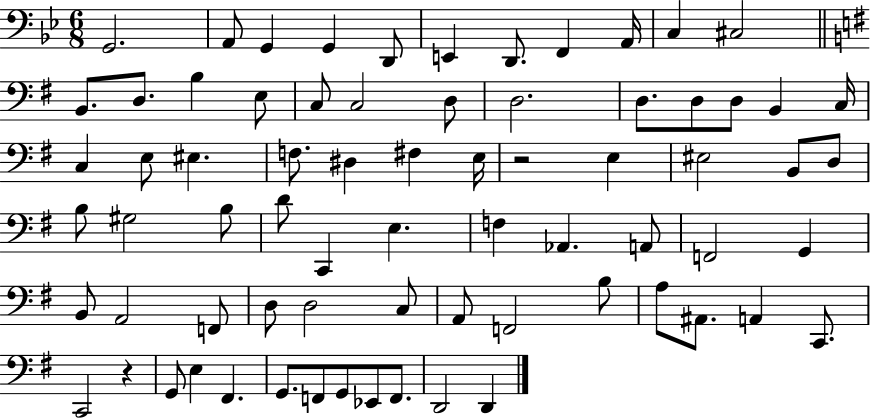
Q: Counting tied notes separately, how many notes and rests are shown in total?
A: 72